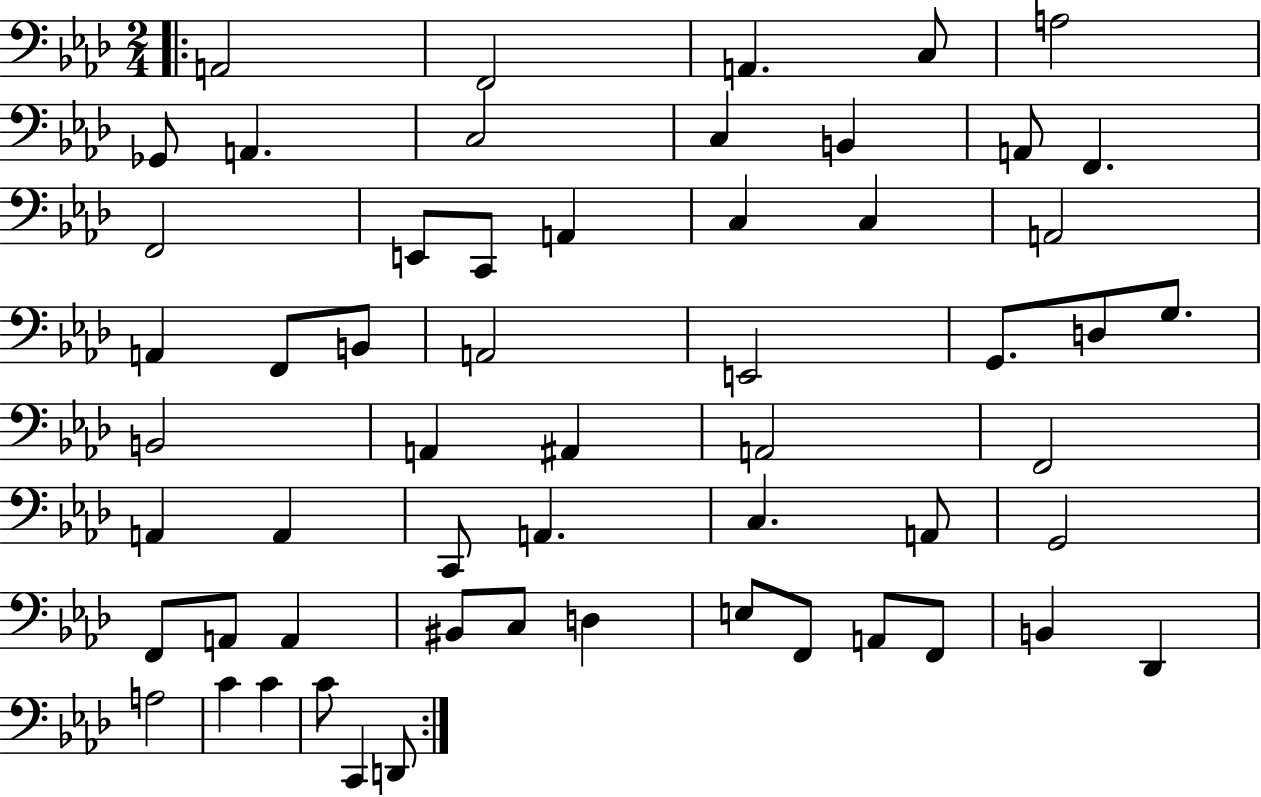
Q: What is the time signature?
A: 2/4